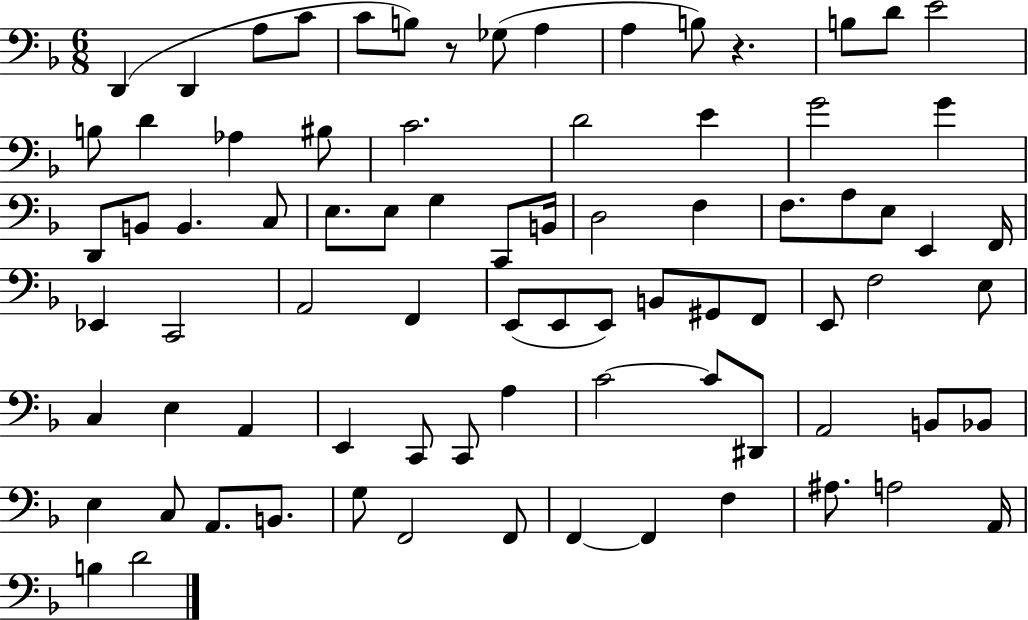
{
  \clef bass
  \numericTimeSignature
  \time 6/8
  \key f \major
  d,4( d,4 a8 c'8 | c'8 b8) r8 ges8( a4 | a4 b8) r4. | b8 d'8 e'2 | \break b8 d'4 aes4 bis8 | c'2. | d'2 e'4 | g'2 g'4 | \break d,8 b,8 b,4. c8 | e8. e8 g4 c,8 b,16 | d2 f4 | f8. a8 e8 e,4 f,16 | \break ees,4 c,2 | a,2 f,4 | e,8( e,8 e,8) b,8 gis,8 f,8 | e,8 f2 e8 | \break c4 e4 a,4 | e,4 c,8 c,8 a4 | c'2~ c'8 dis,8 | a,2 b,8 bes,8 | \break e4 c8 a,8. b,8. | g8 f,2 f,8 | f,4~ f,4 f4 | ais8. a2 a,16 | \break b4 d'2 | \bar "|."
}